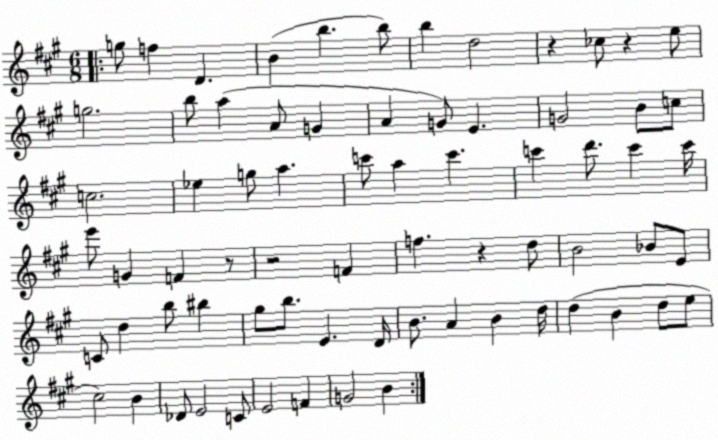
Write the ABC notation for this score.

X:1
T:
M:6/8
L:1/8
K:A
|: =g =f2 D3 | (B2 b3 b) | b2 d4 | z2 _c z2 e |
=g6 | b (a2 A =G2 | A2 =G) E3 | =G4 B =c |
=c6 | _e2 =g a3 | =c' a2 =c'3 | =c'2 d'3/2 =c'2 =c'/2 |
e' =G2 =F2 z | z4 =F2 | =f3 z2 d | B4 _B E |
=C d2 b ^b2 | g b3/2 E3 D/2 | B3/2 A2 B2 d/2 | (d2 B2 d e |
c4) B2 | _D E4 =C | E4 =F2 | =G4 B2 :|